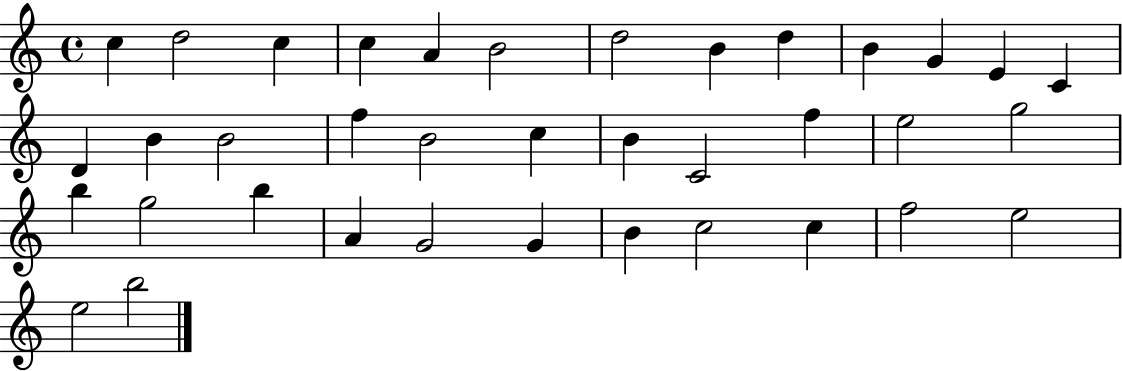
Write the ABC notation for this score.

X:1
T:
M:C
L:1/8
K:C
c2 d4 c2 | c2 A2 B4 | d4 B2 d2 | B2 G2 E2 C2 |
D2 B2 B4 | f2 B4 c2 | B2 C4 f2 | e4 g4 |
b2 g4 b2 | A2 G4 G2 | B2 c4 c2 | f4 e4 |
e4 b4 |]